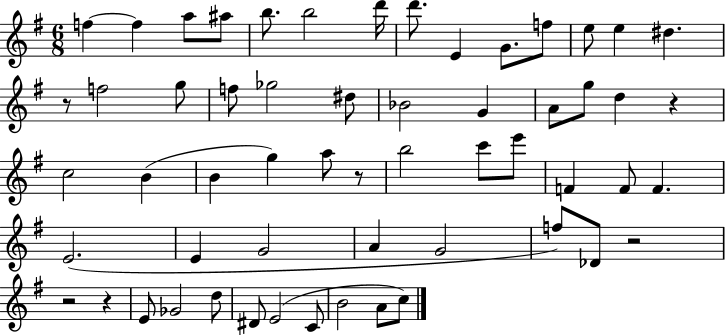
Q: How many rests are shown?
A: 6